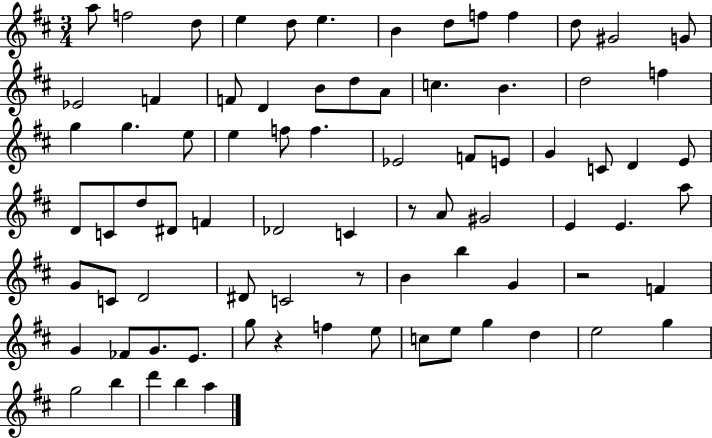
A5/e F5/h D5/e E5/q D5/e E5/q. B4/q D5/e F5/e F5/q D5/e G#4/h G4/e Eb4/h F4/q F4/e D4/q B4/e D5/e A4/e C5/q. B4/q. D5/h F5/q G5/q G5/q. E5/e E5/q F5/e F5/q. Eb4/h F4/e E4/e G4/q C4/e D4/q E4/e D4/e C4/e D5/e D#4/e F4/q Db4/h C4/q R/e A4/e G#4/h E4/q E4/q. A5/e G4/e C4/e D4/h D#4/e C4/h R/e B4/q B5/q G4/q R/h F4/q G4/q Fb4/e G4/e. E4/e. G5/e R/q F5/q E5/e C5/e E5/e G5/q D5/q E5/h G5/q G5/h B5/q D6/q B5/q A5/q